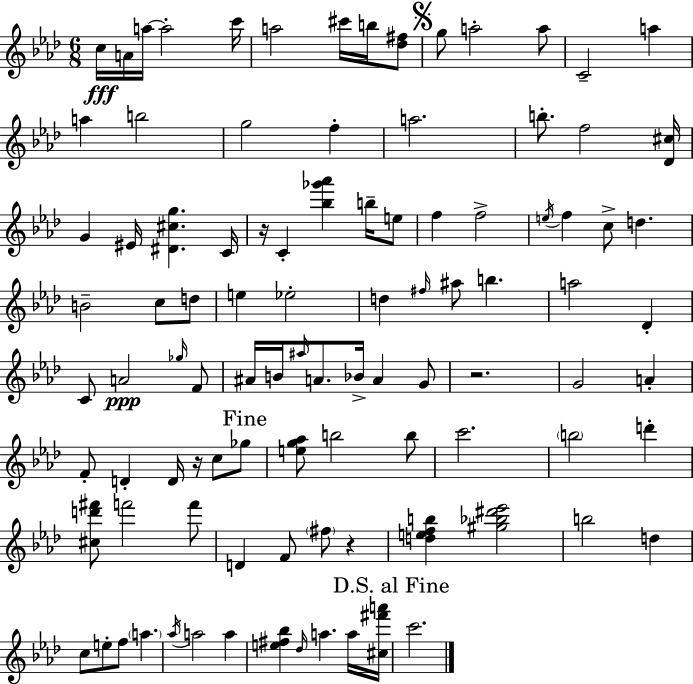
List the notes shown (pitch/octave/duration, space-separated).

C5/s A4/s A5/s A5/h C6/s A5/h C#6/s B5/s [Db5,F#5]/e G5/e A5/h A5/e C4/h A5/q A5/q B5/h G5/h F5/q A5/h. B5/e. F5/h [Db4,C#5]/s G4/q E#4/s [D#4,C#5,G5]/q. C4/s R/s C4/q [Bb5,Gb6,Ab6]/q B5/s E5/e F5/q F5/h {E5/s} F5/q C5/e D5/q. B4/h C5/e D5/e E5/q Eb5/h D5/q {F#5/s} A#5/e B5/q. A5/h Db4/q C4/e A4/h {Gb5/s} F4/e A#4/s B4/s {A#5/s} A4/e. Bb4/s A4/q G4/e R/h. G4/h A4/q F4/e D4/q D4/s R/s C5/e Gb5/e [E5,G5,Ab5]/e B5/h B5/e C6/h. B5/h D6/q [C#5,D6,F#6]/e F6/h F6/e D4/q F4/e F#5/e R/q [D5,E5,F5,B5]/q [G#5,Bb5,D#6,Eb6]/h B5/h D5/q C5/e E5/e F5/e A5/q. {Ab5/s} A5/h A5/q [E5,F#5,Bb5]/q {Db5/s} A5/q. A5/s [C#5,F#6,A6]/s C6/h.